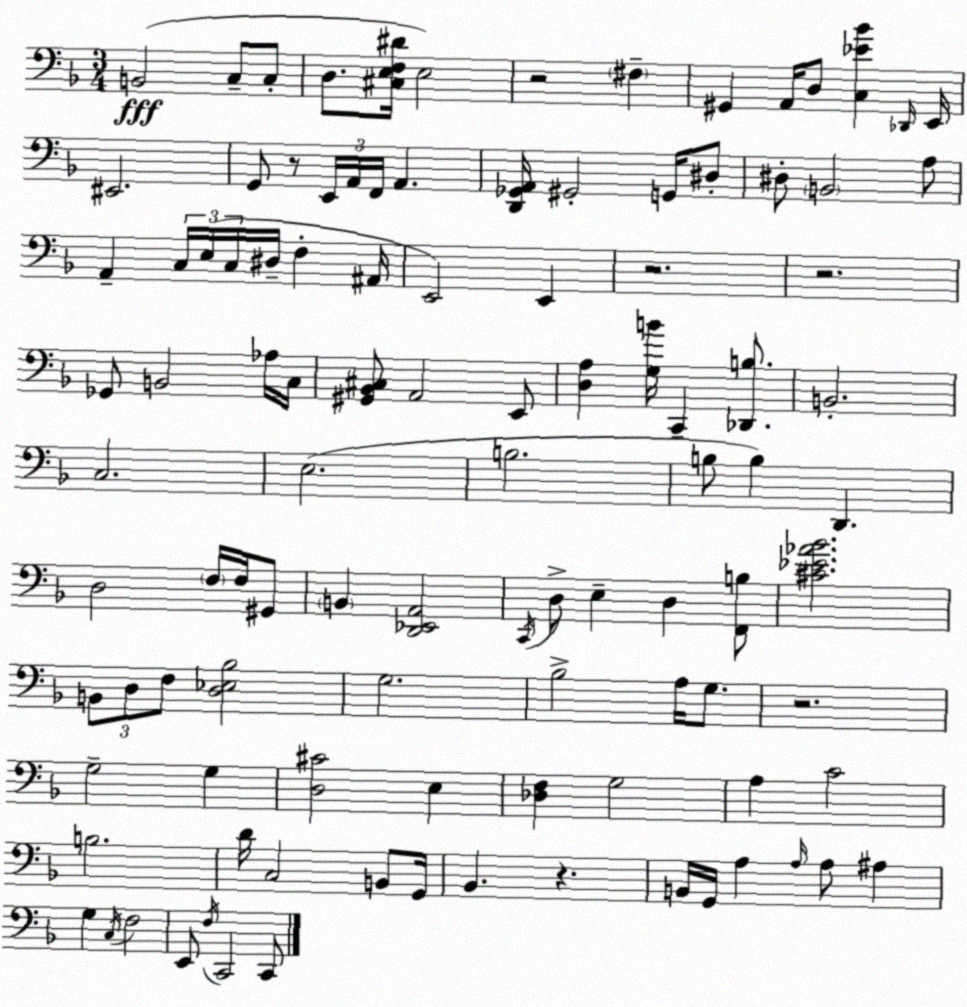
X:1
T:
M:3/4
L:1/8
K:F clef=bass
(!fff!=B,,4 !tenuto!C, .C, | D,3/2 [^C,E,F,^D]/2 E,4) | z4 !tenuto!^F,2 | ^G,,2 A,,/2 D, [C,_EB]2 {_D,,/2} =E,,/2 |
^E,,6 | G,, z (3E,,/2 A,,/2 F,,/2 A,,3 | [D,,_G,,A,,]/2 .^G,,4 =G,,/2 .^D, | .^D, =B,,4 A, |
!tenuto!A,,2 (3C,/2 (E,/2 C,/2 !tenuto!^D,/2 .F,2 ^A,,/2 | E,,4) E,,2 | z6 | z6 |
_G,, =B,,4 _A,/2 C,/2 | [^G,,B,,^C,] A,,4 E,, | [D,A,]2 [G,=B]/2 !tenuto!C,,2 [_D,,=B,]3/2 | .=B,,6 |
C,6 | (E,6 | =B,6 | =B, =B,2) D,,3 |
D,4 F,/2 F,/2 ^G,, | =B,,2 [D,,_E,,A,,]4 | {/C,,/2} !accent!D, !tenuto!E,2 D,2 [F,,=B,] | [^C_E_AB]6 |
(3=B,, D, F, [D,_E,_B,]4 | G,6 | !accent!B,4 A,/2 G,3/2 | z6 |
!tenuto!G,4 G,2 | [D,^C]4 E,2 | [_D,F,]2 G,4 | A,2 C4 |
=B,6 | D/2 C,4 =B,, G,,/2 | B,,3 z3 | =B,,/2 G,,/2 A,2 {A,/2} A, ^A,2 |
G,2 {/C,/2} F,4 | E,, {/F,/2} C,,4 C,, |]